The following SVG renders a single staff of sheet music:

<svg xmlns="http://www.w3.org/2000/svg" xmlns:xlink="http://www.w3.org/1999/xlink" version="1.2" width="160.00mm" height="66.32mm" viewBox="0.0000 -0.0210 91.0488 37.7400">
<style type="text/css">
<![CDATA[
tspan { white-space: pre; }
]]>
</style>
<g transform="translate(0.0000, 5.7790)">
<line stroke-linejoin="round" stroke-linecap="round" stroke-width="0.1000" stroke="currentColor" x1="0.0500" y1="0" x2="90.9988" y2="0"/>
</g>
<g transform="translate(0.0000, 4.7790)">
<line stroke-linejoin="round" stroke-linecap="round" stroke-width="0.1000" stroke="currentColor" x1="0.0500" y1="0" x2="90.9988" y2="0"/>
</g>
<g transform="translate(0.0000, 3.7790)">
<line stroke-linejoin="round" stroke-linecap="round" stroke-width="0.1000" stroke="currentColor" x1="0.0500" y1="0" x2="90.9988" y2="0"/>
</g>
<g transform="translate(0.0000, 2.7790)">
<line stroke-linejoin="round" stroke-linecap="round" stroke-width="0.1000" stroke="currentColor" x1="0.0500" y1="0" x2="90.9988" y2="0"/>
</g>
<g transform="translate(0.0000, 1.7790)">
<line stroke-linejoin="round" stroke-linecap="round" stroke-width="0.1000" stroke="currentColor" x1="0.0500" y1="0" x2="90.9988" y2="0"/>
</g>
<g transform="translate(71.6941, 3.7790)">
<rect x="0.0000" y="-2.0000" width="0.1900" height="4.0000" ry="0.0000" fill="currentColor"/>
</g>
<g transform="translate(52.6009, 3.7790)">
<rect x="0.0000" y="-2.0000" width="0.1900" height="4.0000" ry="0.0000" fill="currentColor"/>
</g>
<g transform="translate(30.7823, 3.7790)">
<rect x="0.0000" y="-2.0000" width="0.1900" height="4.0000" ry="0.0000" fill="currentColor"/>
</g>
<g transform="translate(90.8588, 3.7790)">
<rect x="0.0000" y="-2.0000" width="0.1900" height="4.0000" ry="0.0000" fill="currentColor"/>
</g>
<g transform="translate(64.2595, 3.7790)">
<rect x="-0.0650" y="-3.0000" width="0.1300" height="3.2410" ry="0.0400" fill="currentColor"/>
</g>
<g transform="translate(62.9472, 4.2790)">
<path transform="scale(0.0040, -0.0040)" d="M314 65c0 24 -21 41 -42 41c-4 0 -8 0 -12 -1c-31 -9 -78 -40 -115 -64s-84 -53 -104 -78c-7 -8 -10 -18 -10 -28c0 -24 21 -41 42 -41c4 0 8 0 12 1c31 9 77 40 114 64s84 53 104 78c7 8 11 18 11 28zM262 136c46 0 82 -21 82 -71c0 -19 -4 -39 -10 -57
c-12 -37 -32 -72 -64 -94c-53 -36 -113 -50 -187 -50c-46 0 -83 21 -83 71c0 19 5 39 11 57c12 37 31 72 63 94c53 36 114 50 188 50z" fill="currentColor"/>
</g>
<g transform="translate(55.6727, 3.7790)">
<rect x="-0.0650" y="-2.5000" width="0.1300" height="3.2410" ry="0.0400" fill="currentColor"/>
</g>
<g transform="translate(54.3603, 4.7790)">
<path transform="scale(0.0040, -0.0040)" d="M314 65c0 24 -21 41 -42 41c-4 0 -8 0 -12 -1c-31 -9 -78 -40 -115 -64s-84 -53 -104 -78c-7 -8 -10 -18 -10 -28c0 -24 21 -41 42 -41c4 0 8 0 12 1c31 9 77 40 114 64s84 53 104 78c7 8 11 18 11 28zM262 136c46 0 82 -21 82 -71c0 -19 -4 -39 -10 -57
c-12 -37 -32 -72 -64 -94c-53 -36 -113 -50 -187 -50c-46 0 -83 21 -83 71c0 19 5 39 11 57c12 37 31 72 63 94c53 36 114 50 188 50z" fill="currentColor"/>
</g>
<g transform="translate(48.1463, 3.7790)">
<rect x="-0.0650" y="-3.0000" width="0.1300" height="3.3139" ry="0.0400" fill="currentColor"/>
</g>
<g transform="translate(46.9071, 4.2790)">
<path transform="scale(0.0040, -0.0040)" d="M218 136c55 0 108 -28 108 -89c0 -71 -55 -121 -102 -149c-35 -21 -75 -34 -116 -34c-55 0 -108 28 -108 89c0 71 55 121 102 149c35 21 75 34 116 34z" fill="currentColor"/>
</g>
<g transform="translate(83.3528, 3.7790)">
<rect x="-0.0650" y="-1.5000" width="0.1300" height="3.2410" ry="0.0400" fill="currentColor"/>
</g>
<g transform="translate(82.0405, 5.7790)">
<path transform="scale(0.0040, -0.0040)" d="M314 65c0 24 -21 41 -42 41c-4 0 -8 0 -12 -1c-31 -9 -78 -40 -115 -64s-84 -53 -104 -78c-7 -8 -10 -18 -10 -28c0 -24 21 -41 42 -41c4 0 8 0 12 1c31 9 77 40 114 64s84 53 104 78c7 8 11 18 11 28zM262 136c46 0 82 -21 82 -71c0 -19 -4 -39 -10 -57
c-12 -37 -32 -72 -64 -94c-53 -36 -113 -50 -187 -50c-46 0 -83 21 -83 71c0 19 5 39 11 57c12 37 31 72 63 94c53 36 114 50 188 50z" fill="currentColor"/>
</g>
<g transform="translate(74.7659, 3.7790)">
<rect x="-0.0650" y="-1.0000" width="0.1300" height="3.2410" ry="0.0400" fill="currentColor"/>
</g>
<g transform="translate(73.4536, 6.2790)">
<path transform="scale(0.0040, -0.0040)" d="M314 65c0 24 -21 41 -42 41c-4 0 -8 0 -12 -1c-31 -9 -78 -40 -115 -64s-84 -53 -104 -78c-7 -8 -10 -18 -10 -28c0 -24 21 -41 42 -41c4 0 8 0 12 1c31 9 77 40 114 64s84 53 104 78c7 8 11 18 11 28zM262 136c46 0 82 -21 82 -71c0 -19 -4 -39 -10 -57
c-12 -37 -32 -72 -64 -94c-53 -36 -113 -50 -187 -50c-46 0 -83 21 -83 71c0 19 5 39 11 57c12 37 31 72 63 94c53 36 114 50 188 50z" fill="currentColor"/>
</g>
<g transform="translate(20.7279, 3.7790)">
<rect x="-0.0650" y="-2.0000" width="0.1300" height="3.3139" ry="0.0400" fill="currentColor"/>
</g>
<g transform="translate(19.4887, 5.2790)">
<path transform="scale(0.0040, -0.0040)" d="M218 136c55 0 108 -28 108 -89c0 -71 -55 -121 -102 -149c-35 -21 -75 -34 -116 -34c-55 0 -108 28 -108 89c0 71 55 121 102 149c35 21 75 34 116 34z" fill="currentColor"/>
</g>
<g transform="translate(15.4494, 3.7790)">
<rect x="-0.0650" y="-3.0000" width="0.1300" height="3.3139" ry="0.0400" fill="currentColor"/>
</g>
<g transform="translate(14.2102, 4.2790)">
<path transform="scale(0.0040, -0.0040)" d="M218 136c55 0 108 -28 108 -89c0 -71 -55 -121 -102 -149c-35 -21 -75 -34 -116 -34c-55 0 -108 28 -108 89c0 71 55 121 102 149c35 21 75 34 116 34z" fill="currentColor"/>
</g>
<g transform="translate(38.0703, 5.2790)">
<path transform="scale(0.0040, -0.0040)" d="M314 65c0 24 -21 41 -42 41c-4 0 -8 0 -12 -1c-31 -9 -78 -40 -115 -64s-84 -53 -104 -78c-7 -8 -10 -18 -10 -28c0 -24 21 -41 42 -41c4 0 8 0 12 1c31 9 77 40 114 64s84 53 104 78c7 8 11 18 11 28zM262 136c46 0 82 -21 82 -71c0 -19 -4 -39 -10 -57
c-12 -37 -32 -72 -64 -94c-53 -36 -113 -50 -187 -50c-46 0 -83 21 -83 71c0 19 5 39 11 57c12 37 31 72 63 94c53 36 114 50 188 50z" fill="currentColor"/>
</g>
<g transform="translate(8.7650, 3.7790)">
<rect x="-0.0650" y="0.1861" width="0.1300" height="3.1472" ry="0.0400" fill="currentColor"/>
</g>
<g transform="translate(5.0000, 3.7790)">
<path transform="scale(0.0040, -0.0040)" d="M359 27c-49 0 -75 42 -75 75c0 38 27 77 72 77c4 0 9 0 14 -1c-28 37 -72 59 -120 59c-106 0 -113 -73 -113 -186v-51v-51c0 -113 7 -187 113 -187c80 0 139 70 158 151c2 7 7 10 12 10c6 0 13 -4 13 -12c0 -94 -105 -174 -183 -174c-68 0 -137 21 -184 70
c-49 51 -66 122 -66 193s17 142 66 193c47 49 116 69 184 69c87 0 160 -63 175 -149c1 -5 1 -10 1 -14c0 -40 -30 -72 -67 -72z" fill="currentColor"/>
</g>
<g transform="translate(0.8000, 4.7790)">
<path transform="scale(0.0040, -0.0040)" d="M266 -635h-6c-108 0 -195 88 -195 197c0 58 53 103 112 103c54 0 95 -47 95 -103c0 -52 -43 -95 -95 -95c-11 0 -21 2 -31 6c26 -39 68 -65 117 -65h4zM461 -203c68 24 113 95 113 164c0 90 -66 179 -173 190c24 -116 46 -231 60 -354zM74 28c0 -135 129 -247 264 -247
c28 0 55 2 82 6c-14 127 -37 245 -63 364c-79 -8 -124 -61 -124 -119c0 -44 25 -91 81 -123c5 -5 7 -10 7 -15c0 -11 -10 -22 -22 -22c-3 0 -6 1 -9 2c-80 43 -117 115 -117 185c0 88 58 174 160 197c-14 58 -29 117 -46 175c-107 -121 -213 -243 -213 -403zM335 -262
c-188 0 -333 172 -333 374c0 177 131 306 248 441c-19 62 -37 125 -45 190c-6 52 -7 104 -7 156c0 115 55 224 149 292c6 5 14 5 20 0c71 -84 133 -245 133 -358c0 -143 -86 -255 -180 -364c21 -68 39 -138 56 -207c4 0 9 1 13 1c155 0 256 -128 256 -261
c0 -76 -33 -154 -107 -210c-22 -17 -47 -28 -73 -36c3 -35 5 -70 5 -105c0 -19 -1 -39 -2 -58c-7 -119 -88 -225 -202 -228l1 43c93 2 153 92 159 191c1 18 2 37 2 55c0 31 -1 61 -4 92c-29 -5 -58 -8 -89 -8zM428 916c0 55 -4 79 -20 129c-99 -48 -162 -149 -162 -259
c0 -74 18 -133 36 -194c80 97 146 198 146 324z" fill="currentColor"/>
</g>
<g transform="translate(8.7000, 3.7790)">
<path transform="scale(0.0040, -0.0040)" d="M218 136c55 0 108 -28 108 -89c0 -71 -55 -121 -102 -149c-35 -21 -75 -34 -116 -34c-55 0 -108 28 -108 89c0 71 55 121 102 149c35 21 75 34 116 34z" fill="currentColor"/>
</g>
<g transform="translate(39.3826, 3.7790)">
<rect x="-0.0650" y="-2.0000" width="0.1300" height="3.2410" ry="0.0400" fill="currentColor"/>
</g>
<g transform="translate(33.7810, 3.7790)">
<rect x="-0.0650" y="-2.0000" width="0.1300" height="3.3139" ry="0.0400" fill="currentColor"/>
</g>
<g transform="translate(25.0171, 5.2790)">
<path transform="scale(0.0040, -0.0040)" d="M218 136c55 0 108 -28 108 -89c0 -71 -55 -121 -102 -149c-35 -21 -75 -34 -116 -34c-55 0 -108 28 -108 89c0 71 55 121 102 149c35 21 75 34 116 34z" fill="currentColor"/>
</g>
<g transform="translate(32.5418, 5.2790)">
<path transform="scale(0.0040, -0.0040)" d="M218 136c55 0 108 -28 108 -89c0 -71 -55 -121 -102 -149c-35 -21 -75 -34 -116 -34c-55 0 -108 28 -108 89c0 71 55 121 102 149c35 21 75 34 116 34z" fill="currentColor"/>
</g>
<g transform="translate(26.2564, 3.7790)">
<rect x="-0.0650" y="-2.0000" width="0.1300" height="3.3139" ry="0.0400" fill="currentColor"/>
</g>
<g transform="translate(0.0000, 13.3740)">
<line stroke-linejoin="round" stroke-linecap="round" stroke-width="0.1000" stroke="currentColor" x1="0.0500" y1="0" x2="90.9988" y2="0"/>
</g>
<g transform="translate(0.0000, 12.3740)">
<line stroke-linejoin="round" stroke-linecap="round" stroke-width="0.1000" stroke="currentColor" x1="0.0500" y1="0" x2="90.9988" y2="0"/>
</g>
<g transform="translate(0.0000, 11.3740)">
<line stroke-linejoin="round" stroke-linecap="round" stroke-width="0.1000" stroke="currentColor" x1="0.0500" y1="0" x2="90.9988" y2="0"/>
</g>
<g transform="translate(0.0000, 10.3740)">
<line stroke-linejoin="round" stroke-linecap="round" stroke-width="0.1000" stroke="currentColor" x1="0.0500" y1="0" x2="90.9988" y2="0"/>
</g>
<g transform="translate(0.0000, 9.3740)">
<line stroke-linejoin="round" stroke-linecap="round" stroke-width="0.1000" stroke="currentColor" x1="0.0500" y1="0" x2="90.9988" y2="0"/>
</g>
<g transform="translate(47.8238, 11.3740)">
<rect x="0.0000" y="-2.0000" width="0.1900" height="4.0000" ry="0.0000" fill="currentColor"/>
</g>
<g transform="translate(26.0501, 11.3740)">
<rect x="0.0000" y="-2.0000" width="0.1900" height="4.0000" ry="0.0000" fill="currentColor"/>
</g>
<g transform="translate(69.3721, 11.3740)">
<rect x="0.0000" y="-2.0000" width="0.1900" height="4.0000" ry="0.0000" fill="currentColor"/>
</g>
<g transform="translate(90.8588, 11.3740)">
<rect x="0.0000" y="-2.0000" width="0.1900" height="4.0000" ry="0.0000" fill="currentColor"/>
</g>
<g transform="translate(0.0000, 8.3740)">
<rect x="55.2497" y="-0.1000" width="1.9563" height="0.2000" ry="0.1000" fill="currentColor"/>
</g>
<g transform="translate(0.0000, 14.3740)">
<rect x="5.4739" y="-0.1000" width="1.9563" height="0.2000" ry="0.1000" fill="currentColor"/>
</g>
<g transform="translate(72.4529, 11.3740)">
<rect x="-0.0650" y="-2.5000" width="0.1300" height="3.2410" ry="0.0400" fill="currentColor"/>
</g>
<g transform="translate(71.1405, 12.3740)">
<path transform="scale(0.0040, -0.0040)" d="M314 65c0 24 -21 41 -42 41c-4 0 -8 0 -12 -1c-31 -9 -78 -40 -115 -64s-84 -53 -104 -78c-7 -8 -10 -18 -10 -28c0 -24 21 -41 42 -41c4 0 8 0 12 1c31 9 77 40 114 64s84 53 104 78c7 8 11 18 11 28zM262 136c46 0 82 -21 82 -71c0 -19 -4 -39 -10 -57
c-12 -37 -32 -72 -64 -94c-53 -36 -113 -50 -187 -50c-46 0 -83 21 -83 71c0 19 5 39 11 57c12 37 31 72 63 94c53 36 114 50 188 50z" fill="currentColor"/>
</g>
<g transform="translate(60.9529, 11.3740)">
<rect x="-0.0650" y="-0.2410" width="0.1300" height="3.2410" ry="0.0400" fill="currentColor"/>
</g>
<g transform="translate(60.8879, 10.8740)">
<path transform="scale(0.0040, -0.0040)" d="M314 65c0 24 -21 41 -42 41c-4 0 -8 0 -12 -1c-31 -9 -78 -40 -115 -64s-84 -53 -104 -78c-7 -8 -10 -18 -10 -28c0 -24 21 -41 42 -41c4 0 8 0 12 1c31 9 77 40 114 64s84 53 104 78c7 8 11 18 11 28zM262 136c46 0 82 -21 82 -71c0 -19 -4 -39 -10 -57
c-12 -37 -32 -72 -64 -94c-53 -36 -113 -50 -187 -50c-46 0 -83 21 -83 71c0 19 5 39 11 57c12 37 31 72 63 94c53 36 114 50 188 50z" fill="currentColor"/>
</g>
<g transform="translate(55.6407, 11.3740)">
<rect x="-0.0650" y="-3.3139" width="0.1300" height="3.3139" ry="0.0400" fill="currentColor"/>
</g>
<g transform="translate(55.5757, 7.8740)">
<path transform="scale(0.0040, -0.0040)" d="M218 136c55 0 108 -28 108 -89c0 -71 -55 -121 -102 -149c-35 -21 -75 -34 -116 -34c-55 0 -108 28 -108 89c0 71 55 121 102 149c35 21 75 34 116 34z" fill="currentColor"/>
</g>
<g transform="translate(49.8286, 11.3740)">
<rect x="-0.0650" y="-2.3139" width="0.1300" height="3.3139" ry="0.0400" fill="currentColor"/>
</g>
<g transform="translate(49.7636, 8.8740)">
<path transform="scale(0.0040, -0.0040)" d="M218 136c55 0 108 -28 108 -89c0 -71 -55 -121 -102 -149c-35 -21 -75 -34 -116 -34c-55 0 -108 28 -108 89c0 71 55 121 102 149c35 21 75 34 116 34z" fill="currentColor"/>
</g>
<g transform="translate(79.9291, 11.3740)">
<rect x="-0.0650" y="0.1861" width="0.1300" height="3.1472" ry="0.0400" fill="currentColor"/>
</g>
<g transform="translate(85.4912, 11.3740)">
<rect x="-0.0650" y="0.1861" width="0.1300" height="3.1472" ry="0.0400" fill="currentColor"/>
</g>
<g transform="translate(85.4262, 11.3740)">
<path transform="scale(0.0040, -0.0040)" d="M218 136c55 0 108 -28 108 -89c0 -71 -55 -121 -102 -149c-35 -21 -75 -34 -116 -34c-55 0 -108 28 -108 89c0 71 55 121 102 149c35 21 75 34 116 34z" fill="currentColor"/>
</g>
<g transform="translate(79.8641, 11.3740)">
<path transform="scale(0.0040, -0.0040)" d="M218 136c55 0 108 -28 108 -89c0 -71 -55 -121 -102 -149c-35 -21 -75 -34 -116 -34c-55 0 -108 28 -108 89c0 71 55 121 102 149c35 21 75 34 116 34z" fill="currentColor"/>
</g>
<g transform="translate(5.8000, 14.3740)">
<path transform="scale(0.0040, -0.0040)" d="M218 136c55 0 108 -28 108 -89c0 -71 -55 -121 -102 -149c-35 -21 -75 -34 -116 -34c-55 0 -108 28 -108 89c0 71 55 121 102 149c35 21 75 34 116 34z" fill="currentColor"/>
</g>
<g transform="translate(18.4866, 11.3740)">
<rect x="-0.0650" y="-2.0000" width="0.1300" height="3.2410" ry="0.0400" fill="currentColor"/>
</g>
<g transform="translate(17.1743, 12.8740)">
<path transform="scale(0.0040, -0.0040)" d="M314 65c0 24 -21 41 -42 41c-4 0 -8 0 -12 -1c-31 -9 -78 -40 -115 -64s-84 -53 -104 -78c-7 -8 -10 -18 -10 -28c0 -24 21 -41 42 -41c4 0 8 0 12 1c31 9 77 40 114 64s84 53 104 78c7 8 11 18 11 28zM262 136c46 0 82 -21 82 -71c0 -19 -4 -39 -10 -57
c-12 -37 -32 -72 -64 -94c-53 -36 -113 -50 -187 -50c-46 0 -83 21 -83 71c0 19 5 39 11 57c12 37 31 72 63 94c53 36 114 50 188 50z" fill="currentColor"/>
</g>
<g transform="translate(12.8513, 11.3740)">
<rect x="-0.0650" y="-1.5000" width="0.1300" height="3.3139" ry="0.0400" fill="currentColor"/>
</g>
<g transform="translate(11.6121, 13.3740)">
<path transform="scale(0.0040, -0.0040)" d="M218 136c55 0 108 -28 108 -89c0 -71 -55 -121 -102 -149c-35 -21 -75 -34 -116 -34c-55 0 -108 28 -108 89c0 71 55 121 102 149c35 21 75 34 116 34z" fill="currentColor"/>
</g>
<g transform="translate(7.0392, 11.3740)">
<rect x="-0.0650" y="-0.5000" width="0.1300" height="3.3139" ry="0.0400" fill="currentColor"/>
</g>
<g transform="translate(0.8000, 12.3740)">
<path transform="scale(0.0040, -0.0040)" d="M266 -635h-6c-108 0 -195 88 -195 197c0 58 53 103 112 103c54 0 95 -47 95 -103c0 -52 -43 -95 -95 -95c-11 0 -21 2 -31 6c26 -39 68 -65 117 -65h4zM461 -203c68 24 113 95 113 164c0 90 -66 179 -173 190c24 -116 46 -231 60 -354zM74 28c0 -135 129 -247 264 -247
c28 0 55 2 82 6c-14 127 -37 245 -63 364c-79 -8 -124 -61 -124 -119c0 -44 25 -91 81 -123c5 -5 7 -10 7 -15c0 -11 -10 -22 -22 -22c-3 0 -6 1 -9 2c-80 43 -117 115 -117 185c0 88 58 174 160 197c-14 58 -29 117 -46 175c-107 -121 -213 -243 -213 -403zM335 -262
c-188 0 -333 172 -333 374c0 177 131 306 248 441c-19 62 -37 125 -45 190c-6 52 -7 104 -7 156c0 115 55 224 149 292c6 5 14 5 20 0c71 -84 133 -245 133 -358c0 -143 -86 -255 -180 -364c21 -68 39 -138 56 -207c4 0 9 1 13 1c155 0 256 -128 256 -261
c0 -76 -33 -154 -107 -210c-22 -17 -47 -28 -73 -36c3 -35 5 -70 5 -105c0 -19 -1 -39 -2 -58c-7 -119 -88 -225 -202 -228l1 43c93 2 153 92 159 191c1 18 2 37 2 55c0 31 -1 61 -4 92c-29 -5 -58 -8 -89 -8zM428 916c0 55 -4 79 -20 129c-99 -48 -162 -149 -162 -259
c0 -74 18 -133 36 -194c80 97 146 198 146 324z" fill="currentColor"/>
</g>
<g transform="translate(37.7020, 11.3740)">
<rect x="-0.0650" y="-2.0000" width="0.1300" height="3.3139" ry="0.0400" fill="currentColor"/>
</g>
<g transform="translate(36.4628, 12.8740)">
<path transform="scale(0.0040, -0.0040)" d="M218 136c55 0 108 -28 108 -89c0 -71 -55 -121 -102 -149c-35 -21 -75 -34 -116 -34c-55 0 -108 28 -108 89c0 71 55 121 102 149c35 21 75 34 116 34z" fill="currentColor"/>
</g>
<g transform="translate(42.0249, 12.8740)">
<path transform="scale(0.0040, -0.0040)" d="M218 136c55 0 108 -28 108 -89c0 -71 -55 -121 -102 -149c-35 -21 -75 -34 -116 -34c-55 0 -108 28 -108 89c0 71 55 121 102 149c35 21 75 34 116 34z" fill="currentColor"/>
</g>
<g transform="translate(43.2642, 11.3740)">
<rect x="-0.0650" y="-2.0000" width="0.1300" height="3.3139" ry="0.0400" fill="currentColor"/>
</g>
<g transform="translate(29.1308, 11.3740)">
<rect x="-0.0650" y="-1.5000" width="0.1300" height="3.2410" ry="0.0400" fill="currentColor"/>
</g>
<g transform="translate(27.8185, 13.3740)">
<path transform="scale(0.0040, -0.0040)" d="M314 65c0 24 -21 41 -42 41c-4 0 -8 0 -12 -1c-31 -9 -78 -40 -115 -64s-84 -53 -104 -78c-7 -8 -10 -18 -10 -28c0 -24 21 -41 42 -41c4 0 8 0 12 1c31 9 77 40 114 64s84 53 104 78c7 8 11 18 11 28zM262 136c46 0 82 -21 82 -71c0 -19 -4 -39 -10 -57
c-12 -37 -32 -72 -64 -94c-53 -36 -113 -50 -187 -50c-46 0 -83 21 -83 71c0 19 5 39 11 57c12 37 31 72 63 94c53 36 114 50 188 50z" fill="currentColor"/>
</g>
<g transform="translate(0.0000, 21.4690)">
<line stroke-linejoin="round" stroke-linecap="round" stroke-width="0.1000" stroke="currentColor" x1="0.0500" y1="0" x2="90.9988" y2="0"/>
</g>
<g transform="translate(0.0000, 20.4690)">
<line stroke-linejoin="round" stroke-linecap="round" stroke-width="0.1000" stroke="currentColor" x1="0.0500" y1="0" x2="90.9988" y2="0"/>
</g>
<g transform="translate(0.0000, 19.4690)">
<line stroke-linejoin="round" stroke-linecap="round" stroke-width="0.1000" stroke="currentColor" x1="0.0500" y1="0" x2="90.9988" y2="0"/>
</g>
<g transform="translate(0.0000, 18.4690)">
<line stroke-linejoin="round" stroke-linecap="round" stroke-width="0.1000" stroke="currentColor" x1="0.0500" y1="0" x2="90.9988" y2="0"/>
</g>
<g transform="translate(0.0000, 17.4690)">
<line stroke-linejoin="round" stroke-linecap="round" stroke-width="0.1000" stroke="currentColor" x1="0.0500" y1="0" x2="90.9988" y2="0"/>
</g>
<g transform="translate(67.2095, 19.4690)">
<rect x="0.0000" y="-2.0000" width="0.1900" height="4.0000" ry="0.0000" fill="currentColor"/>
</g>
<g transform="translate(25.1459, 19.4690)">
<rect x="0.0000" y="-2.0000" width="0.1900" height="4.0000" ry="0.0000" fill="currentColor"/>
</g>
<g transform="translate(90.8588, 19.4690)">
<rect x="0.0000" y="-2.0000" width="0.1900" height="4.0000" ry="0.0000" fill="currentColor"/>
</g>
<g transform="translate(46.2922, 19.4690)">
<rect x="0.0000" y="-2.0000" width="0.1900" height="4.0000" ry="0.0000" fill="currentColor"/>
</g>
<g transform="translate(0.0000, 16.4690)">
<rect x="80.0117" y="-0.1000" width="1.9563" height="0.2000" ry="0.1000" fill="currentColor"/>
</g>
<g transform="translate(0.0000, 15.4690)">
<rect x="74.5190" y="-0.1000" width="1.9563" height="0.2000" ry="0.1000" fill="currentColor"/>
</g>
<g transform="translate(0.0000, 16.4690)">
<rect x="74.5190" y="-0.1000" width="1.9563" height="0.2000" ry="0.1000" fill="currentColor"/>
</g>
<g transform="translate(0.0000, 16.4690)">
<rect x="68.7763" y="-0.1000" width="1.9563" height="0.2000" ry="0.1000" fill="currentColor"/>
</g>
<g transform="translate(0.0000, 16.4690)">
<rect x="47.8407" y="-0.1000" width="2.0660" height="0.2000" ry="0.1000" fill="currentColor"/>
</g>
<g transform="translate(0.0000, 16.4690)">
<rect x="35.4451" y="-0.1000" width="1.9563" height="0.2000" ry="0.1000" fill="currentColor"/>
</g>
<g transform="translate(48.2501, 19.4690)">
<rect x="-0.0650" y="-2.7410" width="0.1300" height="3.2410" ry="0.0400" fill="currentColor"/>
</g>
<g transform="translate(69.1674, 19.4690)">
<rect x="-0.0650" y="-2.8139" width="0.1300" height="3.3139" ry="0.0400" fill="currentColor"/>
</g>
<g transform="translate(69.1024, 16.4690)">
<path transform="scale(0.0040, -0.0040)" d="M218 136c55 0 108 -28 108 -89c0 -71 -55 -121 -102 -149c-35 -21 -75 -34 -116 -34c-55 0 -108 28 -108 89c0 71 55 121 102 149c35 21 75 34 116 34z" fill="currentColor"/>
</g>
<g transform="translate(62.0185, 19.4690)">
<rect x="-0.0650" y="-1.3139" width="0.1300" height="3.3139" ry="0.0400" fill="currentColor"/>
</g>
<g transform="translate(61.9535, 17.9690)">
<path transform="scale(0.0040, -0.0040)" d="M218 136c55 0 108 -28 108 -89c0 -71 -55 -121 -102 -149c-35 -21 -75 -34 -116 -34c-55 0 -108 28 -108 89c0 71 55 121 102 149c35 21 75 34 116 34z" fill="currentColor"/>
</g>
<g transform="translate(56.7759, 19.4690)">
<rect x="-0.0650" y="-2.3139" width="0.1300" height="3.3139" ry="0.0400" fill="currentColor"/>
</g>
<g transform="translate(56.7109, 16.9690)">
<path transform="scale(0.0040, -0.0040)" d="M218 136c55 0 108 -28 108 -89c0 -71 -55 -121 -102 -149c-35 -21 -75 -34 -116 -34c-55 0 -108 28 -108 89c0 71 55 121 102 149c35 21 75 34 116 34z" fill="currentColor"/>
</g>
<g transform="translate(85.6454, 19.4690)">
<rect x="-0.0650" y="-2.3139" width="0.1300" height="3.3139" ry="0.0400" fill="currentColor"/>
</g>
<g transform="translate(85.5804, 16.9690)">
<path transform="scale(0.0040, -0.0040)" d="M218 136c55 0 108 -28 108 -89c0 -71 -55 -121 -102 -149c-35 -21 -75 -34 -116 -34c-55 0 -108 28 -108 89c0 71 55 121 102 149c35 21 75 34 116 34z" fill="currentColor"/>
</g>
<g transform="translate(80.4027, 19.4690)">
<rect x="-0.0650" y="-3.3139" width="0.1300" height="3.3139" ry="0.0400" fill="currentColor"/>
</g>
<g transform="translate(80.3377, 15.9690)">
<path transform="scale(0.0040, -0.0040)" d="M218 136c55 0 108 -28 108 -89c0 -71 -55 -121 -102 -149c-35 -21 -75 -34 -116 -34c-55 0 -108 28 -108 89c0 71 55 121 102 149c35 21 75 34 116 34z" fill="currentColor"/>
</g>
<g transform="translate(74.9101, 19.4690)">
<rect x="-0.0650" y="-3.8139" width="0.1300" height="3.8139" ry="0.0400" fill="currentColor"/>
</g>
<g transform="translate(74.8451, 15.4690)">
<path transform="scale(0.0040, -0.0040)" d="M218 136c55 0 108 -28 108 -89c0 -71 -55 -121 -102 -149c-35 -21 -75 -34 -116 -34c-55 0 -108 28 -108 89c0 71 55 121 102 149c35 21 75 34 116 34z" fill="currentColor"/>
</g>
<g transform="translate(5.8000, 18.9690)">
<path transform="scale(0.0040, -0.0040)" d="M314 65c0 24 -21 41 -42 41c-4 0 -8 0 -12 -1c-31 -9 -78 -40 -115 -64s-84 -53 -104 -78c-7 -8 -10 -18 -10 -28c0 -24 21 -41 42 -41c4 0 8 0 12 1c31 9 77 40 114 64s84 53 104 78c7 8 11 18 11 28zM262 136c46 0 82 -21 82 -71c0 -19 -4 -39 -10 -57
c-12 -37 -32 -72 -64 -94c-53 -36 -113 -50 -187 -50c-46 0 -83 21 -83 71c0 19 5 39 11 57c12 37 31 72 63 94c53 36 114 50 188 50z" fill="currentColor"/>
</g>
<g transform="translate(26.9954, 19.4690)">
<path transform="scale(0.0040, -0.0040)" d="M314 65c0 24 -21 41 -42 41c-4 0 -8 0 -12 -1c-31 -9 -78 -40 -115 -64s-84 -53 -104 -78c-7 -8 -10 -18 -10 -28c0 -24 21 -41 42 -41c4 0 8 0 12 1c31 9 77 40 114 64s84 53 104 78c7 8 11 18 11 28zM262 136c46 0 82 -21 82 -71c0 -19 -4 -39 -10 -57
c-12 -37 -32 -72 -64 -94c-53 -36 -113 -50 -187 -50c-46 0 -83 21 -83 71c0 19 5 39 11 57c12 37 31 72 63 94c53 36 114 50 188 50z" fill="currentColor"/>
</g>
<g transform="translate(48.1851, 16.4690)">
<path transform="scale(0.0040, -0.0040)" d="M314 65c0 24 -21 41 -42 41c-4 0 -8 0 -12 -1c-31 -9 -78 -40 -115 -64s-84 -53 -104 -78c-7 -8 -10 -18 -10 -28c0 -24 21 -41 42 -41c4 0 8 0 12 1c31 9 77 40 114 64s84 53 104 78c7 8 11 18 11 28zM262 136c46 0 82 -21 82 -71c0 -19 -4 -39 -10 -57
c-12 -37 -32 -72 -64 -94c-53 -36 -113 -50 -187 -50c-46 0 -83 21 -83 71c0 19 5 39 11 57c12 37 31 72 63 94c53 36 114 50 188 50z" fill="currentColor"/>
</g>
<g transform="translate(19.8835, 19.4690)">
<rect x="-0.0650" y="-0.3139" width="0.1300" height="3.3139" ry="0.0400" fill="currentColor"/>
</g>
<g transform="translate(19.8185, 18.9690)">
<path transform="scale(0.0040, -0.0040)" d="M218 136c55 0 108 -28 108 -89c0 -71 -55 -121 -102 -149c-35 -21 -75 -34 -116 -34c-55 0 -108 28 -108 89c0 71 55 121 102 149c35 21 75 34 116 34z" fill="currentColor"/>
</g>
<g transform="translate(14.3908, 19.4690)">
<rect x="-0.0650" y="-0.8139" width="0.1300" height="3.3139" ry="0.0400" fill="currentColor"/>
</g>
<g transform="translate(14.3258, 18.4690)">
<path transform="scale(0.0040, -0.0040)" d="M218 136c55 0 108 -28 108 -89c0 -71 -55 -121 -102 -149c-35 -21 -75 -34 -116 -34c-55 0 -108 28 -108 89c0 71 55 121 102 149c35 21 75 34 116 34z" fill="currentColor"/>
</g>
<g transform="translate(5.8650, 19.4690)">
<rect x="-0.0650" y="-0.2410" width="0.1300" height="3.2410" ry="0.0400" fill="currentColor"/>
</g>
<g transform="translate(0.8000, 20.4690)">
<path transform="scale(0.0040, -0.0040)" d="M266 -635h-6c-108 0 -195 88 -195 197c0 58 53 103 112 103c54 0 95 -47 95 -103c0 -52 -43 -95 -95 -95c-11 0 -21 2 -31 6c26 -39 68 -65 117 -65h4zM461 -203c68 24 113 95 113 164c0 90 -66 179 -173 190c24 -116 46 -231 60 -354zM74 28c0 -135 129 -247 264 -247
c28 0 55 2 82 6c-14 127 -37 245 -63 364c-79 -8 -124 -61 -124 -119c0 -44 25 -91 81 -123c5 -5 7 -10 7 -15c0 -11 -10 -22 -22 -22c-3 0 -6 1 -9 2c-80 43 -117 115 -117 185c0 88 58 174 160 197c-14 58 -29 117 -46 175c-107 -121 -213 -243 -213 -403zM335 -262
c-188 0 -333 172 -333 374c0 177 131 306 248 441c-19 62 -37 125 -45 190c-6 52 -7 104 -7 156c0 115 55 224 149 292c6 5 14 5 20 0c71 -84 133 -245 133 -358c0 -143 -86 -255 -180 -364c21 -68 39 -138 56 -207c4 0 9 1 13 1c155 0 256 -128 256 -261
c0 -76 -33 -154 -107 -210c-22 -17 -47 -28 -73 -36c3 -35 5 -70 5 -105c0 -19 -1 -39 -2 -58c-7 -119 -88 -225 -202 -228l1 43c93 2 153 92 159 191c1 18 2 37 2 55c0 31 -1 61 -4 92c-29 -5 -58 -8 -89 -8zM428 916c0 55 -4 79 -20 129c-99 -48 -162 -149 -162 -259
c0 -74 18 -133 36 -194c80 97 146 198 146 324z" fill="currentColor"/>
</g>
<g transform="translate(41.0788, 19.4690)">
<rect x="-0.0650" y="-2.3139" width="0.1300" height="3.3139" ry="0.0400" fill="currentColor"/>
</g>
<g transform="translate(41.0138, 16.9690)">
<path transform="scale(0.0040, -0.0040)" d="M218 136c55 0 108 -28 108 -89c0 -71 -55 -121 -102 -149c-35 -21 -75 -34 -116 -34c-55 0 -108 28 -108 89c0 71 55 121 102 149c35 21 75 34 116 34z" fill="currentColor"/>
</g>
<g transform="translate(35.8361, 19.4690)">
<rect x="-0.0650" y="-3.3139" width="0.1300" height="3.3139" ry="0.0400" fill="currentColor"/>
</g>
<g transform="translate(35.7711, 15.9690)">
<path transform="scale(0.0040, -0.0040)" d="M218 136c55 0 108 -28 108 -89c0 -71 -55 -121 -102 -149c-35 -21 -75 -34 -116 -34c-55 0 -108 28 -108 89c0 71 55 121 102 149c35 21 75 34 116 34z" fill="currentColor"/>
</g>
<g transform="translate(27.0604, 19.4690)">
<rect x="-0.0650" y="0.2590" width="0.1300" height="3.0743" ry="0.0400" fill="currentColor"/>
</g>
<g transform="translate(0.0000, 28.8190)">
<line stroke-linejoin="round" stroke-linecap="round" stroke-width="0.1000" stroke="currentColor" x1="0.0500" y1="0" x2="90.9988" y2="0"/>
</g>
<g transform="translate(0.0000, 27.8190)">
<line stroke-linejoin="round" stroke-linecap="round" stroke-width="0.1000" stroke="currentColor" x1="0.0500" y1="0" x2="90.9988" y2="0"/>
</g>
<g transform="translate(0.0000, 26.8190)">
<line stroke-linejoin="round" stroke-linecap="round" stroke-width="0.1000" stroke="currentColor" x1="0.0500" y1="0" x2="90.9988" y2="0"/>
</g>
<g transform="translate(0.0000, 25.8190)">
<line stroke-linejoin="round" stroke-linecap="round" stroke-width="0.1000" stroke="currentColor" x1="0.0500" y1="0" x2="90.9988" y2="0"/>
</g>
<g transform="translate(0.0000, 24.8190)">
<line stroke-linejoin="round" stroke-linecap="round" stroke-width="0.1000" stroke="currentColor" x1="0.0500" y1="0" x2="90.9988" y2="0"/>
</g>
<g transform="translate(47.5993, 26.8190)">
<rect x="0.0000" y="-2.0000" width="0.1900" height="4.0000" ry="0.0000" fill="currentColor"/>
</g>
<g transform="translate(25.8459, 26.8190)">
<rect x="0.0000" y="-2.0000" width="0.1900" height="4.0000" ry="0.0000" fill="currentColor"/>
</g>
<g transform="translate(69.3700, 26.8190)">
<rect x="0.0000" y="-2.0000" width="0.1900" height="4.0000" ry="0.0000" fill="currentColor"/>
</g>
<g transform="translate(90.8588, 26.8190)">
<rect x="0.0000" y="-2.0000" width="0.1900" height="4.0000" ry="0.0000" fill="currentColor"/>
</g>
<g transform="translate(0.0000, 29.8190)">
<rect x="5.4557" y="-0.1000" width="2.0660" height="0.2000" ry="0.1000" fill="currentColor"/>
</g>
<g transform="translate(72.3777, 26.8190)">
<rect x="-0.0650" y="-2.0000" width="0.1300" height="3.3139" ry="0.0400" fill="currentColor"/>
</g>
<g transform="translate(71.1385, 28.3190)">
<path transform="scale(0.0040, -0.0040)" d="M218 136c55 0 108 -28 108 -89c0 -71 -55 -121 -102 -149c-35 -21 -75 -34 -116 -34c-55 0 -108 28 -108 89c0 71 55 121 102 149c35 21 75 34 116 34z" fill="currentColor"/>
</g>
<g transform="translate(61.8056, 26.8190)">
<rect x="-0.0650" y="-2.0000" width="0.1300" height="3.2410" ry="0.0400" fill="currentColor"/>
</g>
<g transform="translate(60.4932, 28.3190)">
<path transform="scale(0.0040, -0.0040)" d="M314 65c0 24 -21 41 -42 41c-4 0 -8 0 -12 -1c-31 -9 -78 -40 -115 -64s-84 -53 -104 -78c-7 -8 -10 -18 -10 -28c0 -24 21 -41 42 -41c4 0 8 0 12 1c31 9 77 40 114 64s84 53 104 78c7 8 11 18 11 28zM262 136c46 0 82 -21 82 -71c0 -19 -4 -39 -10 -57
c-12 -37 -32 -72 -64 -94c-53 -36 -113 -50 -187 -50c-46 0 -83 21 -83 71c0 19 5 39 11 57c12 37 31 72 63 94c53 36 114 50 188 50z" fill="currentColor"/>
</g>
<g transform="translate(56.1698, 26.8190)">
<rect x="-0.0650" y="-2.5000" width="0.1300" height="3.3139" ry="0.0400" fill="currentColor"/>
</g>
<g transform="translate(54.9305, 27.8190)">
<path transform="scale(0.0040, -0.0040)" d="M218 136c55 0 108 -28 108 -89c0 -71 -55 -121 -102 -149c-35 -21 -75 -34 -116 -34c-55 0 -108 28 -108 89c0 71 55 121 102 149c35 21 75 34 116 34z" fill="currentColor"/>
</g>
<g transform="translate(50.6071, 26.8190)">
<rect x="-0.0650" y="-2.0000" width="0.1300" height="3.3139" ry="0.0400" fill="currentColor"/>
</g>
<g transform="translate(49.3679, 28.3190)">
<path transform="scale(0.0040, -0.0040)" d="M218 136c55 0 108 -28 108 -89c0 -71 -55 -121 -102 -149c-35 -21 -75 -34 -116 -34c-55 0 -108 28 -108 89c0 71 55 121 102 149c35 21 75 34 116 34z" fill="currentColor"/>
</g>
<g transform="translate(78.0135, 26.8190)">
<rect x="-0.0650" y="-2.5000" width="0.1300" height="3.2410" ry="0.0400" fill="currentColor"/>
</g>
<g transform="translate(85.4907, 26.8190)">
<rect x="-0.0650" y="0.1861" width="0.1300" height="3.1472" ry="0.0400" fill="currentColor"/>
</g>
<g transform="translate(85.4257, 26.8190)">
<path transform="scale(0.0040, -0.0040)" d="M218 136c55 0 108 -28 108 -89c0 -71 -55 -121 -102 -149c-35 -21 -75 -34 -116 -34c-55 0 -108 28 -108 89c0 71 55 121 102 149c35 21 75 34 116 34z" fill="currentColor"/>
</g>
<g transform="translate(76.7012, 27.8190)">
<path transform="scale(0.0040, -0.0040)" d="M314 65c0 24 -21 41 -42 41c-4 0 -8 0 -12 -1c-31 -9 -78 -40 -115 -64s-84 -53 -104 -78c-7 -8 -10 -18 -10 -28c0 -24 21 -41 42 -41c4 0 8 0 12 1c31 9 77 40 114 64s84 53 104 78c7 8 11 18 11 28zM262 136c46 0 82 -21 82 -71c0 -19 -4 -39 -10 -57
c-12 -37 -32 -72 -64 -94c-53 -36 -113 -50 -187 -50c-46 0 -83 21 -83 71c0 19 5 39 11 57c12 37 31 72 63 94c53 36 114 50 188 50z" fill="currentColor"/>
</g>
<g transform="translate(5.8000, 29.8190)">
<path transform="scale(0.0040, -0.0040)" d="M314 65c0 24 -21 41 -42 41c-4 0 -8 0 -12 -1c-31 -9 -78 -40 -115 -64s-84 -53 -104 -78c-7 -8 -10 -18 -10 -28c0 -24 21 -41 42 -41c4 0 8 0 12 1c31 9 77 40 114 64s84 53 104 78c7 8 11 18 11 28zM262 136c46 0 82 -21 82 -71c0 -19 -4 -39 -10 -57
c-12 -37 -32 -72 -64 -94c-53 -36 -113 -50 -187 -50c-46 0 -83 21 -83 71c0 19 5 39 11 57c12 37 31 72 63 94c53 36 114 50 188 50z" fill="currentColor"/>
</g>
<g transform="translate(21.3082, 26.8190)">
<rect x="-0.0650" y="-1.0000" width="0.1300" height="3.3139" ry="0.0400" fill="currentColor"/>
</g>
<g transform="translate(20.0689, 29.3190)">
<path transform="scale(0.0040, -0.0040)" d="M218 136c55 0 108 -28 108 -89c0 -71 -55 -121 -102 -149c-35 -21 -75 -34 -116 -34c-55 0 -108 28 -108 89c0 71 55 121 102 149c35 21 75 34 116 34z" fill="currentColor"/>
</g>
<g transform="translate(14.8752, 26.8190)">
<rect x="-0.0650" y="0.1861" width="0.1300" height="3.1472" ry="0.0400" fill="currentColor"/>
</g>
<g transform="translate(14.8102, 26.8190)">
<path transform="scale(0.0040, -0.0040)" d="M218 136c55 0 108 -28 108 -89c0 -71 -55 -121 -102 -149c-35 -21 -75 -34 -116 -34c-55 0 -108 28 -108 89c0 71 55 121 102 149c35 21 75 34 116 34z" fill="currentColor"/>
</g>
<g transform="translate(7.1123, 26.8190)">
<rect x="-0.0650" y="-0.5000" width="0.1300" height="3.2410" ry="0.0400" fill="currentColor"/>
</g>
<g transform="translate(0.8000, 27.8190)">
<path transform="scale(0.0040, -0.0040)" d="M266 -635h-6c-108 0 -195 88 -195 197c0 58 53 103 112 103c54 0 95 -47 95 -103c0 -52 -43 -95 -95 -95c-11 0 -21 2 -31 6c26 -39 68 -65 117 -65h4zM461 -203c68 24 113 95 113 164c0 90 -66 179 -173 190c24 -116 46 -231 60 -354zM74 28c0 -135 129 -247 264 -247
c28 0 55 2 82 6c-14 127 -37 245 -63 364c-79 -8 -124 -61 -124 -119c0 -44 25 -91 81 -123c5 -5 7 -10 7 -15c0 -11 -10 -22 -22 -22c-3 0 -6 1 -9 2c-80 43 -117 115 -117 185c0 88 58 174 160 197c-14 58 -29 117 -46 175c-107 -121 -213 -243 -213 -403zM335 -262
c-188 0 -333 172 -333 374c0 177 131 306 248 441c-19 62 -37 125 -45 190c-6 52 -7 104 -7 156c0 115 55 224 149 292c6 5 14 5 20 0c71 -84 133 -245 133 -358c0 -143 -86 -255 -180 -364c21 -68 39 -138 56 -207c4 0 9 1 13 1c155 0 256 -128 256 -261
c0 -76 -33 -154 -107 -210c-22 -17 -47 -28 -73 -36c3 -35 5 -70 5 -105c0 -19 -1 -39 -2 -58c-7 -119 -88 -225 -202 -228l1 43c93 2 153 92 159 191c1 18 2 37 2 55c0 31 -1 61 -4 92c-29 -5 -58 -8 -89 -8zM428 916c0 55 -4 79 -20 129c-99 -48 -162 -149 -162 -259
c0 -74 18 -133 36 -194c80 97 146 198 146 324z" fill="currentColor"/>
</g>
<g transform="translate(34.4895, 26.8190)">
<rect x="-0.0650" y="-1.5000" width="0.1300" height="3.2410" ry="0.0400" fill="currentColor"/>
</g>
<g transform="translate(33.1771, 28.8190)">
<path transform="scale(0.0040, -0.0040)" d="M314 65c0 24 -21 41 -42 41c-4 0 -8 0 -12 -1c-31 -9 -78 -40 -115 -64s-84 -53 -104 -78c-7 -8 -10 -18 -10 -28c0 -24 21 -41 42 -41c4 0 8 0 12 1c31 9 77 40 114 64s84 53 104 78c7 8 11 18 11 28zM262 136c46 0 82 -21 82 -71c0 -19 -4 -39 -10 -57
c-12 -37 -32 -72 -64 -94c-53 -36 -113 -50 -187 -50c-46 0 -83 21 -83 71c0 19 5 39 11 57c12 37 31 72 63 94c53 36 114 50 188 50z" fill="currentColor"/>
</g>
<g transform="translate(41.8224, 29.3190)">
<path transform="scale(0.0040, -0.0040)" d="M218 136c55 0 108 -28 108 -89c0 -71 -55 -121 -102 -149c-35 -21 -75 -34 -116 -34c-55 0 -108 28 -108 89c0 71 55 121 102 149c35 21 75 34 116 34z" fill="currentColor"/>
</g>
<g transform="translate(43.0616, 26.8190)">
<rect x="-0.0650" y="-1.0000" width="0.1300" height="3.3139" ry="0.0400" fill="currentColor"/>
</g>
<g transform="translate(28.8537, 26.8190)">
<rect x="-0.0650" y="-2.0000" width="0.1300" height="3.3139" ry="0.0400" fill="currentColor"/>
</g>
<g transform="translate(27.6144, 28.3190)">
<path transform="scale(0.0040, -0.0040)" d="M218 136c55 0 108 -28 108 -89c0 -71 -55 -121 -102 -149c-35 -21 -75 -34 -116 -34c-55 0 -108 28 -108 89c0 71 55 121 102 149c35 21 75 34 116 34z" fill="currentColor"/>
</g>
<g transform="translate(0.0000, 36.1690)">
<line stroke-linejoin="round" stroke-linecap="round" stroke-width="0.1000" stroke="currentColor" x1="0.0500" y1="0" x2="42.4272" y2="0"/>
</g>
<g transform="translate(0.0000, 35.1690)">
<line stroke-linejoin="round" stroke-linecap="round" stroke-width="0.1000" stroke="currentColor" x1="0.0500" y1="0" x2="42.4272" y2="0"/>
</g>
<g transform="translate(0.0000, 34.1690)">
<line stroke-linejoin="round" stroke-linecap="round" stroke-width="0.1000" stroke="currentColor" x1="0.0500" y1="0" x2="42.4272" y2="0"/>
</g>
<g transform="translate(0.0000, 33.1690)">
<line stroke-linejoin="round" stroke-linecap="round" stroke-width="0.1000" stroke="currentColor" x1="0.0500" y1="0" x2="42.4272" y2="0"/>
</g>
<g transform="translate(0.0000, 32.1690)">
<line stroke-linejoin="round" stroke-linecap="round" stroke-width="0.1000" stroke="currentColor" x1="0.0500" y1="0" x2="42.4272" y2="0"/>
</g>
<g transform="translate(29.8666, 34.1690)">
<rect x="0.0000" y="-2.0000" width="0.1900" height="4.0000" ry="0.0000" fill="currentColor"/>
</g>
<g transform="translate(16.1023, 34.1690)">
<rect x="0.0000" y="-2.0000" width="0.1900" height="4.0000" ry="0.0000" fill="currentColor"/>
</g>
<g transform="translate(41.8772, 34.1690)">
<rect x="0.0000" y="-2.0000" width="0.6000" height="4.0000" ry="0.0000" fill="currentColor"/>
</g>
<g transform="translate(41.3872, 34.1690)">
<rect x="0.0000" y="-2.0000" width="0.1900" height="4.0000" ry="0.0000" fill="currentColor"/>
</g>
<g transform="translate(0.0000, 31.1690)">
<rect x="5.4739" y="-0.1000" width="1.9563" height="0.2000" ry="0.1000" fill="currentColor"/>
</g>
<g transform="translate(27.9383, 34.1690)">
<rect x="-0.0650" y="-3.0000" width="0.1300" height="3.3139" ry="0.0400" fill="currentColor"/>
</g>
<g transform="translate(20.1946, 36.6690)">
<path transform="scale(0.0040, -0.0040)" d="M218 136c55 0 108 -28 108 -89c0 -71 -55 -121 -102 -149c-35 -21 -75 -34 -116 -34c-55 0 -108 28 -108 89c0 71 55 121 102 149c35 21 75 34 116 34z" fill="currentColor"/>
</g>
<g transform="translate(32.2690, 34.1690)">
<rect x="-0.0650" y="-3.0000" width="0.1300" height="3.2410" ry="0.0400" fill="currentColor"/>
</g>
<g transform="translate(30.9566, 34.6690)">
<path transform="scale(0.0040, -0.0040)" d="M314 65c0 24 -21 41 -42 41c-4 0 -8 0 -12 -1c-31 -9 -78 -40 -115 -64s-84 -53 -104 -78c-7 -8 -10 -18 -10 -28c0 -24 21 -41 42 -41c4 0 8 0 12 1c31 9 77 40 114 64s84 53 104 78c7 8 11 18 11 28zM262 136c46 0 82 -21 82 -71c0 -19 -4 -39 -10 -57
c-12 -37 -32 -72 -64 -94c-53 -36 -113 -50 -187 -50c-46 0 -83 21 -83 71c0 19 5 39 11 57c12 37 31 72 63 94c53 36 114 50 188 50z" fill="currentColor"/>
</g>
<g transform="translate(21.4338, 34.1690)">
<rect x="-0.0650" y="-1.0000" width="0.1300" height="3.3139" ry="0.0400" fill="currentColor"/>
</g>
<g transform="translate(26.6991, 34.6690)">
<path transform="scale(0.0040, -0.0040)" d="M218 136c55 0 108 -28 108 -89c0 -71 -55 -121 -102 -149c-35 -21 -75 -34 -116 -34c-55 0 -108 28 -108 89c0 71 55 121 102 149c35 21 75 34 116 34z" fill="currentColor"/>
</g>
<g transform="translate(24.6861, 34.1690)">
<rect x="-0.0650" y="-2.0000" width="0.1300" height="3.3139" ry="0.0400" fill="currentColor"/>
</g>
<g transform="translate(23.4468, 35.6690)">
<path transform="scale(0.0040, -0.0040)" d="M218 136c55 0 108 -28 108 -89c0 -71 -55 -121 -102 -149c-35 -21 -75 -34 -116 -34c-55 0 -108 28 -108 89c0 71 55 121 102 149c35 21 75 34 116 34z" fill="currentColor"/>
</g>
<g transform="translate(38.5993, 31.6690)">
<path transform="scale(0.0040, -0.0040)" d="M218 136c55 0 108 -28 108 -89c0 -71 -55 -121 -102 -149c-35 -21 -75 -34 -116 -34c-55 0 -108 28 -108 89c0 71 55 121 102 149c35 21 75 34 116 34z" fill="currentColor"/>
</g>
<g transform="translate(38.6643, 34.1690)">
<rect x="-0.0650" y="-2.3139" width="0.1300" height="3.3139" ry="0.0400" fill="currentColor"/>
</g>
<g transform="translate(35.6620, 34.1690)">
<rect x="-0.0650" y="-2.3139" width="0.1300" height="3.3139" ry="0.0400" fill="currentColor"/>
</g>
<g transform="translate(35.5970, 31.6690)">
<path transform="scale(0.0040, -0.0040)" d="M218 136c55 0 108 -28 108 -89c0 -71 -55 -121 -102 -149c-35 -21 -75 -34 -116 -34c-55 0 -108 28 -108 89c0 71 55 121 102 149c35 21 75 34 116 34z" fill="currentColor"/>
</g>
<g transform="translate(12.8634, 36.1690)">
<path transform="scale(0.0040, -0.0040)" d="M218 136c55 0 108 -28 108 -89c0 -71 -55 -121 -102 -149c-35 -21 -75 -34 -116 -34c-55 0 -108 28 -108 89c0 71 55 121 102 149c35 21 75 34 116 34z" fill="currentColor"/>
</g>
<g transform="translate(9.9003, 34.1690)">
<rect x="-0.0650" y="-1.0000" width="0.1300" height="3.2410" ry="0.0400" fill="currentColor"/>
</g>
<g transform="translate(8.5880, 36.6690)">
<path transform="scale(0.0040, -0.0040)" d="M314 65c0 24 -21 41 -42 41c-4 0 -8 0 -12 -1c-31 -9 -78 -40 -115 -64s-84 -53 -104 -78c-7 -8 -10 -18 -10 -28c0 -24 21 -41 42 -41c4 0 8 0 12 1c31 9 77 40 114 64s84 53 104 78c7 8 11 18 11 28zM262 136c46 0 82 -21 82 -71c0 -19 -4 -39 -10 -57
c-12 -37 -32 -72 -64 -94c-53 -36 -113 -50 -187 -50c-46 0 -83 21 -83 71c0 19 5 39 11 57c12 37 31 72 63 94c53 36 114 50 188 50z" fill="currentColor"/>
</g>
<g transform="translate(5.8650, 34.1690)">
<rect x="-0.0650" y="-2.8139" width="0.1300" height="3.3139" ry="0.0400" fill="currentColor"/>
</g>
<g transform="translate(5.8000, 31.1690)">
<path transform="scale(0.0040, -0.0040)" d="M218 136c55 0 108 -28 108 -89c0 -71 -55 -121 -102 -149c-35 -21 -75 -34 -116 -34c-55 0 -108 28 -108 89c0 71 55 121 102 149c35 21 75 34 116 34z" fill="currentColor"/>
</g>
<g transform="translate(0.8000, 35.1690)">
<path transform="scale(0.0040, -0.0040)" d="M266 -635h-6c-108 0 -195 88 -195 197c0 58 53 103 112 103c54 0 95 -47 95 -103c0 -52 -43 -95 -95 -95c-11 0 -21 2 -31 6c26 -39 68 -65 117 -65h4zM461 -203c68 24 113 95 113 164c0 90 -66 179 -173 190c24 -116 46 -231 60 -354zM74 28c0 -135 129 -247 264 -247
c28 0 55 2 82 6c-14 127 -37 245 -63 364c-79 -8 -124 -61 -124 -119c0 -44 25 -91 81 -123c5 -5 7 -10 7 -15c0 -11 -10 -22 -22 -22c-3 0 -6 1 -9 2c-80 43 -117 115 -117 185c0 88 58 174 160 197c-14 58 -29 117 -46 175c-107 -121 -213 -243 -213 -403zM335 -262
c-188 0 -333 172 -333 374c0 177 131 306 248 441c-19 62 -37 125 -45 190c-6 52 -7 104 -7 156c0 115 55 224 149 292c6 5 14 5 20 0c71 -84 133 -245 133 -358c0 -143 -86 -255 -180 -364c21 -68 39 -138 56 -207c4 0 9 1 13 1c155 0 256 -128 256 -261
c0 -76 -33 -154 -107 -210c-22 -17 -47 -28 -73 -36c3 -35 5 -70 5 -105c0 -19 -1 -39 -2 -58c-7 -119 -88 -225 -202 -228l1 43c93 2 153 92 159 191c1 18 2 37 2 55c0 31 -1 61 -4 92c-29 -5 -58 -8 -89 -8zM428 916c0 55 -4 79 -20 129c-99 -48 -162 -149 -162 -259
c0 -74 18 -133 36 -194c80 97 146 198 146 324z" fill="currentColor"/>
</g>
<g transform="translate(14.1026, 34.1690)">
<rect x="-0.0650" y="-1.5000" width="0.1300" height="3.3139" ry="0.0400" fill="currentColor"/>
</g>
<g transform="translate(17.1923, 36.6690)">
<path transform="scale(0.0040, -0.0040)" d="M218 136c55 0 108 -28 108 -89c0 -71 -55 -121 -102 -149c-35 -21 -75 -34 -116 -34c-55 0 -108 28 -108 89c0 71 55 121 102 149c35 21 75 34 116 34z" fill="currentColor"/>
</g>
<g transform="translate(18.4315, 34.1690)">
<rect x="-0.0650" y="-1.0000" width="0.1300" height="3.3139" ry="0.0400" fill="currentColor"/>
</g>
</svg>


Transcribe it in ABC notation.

X:1
T:
M:C
L:1/8
K:C
B2 A2 F2 F2 | F2 F4 A2 | G4 A4 | D4 E4 |
C2 E2 F4 | E4 F2 F2 | g2 b2 c4 | G4 B2 B2 |
c4 d2 c2 | B4 b2 g2 | a4 g2 e2 | a2 c'2 b2 g2 |
C4 B2 D2 | F2 E4 D2 | F2 G2 F4 | F2 G4 B2 |
a2 D4 E2 | D2 D2 F2 A2 | A4 g2 g2 |]